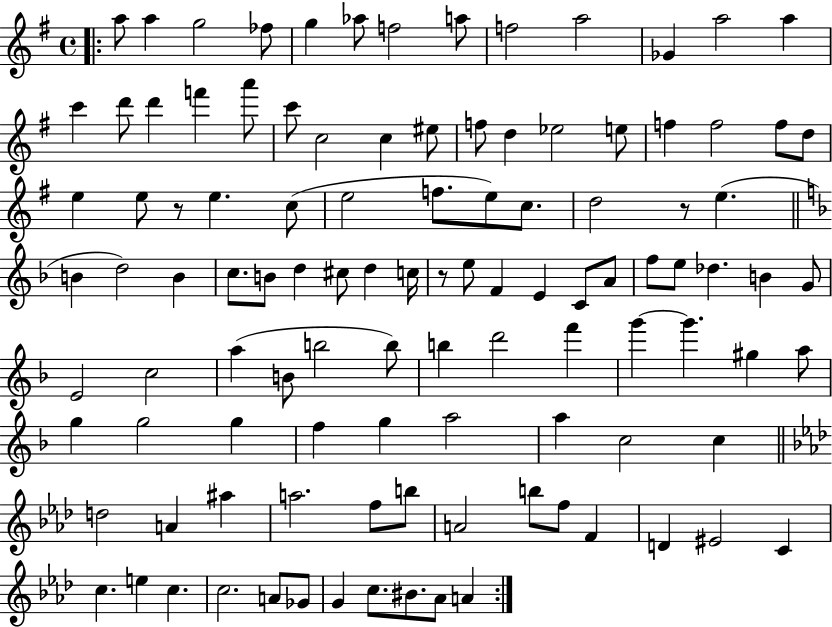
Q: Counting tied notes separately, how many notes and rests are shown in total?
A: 108